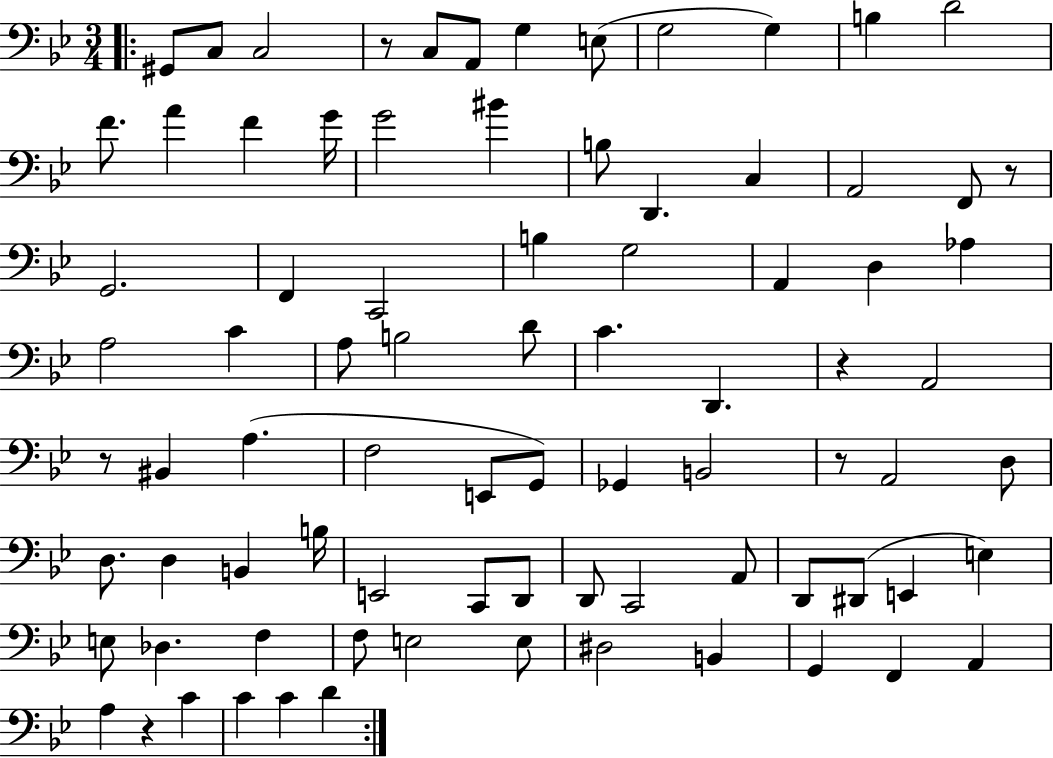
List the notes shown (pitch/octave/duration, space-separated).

G#2/e C3/e C3/h R/e C3/e A2/e G3/q E3/e G3/h G3/q B3/q D4/h F4/e. A4/q F4/q G4/s G4/h B#4/q B3/e D2/q. C3/q A2/h F2/e R/e G2/h. F2/q C2/h B3/q G3/h A2/q D3/q Ab3/q A3/h C4/q A3/e B3/h D4/e C4/q. D2/q. R/q A2/h R/e B#2/q A3/q. F3/h E2/e G2/e Gb2/q B2/h R/e A2/h D3/e D3/e. D3/q B2/q B3/s E2/h C2/e D2/e D2/e C2/h A2/e D2/e D#2/e E2/q E3/q E3/e Db3/q. F3/q F3/e E3/h E3/e D#3/h B2/q G2/q F2/q A2/q A3/q R/q C4/q C4/q C4/q D4/q